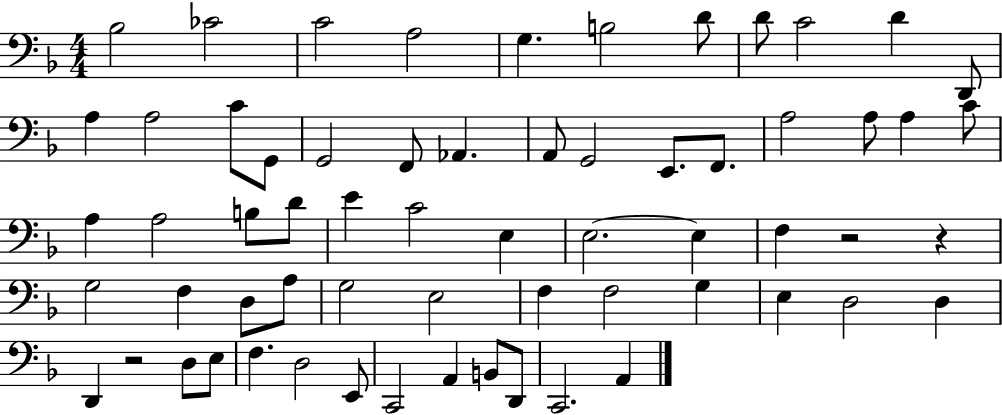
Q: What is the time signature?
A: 4/4